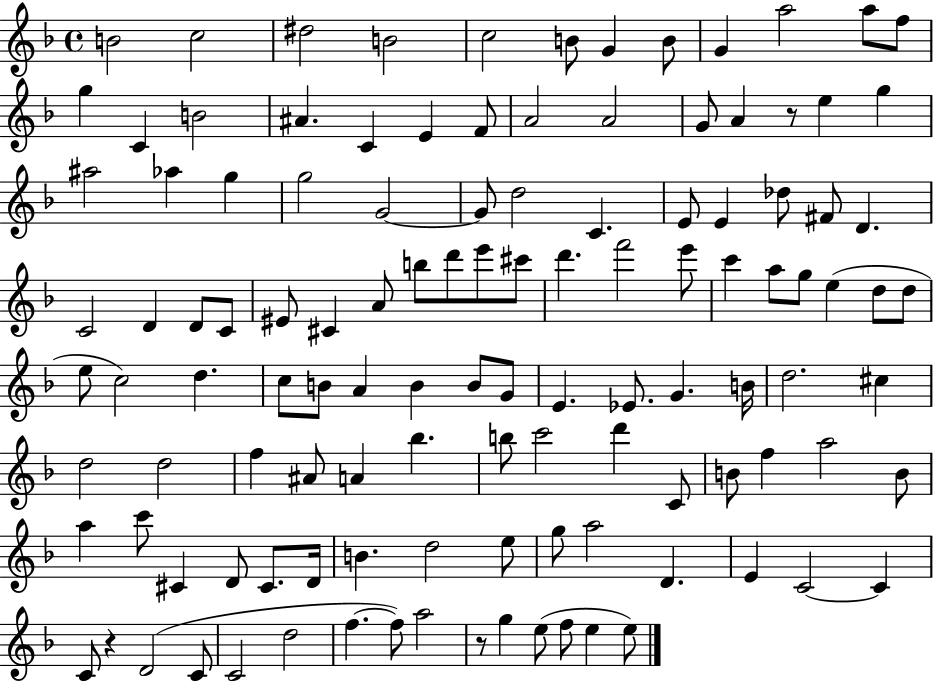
X:1
T:
M:C
L:1/8
K:F
=B4 c4 | ^d4 =B4 | c4 =B G2 =B | G2 a4 a f |
g2 C2 =B4 | ^A3 C2 E2 F | A4 A4 | G A2 z e2 g2 |
^a4 _a2 g2 | g4 G4- | G d4 C3 | E E2 _d ^F =D3 |
C4 D2 D C | ^E ^C2 A =b d' =e' ^c' | d'3 f'4 e' | c'2 a g (e2 d d |
e c4) d3 | c =B A2 =B2 =B G | E3 _E3/2 G3 =B/2 | d6 ^c2 |
d4 d4 | f2 ^A =A2 b3 | =b c'4 d'2 C | =B f2 a4 =B |
a2 c' ^C2 D ^C3/2 D/2 | =B3 d4 e | g a4 D3 | E2 C4- C2 |
C z2 (D4 C | C4 d4 | f3- f) a4 | z g2 (e f e2 e) |]